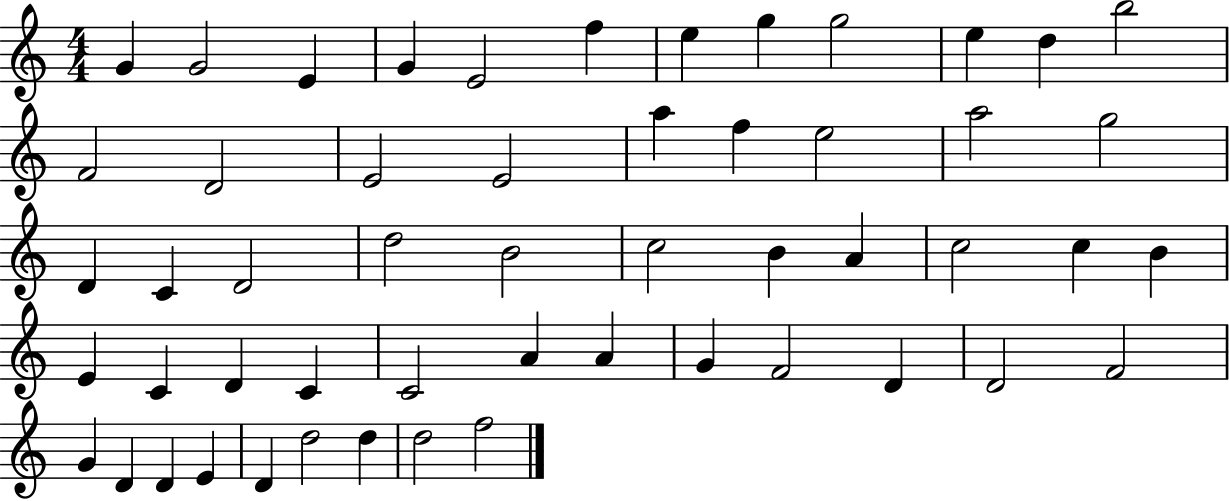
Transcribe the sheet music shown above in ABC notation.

X:1
T:
M:4/4
L:1/8
K:C
G2 G4 E2 | G2 E4 f2 | e2 g2 g4 | e2 d2 b4 |
F4 D4 | E4 E4 | a2 f2 e4 | a4 g4 |
D2 C2 D4 | d4 B4 | c4 B2 A2 | c4 c2 B2 |
E2 C2 D2 C2 | C4 A2 A2 | G2 F4 D2 | D4 F4 |
G2 D2 D2 E2 | D2 d4 d2 | d4 f4 |]